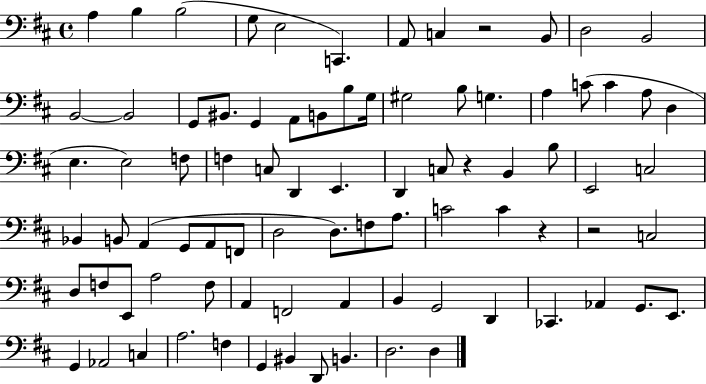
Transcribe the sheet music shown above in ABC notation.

X:1
T:
M:C
L:1/8
K:D clef=bass
A,2 B,2 (B,4 | G, E,4 =C,,3) | A,, =C,2 z4 B,, | D,4 B,,4 |
B,,4- B,,4 | G,, ^B,,3/2 G,,2 A,, =B,, =B, G,/2 | ^G,4 B, =G,3 | A,2 (=C =C2 A, D,2 |
E,3 E,4) =F, | =F,2 =C, D,,2 E,,3 | D,,2 =C, z2 B,,2 B, | E,,4 =C,4 |
_B,,2 =B,, (A,,2 G,, A,, =F,, | D,4 D,3/2) =F, A,3/2 | =C4 =C2 z2 | z4 =C,4 |
D, =F, E,, A,4 =F, | A,,2 =F,,4 A,,2 | B,,2 G,,4 D,,2 | _C,,3 _A,,2 G,,3/2 E,,3/2 |
G,,2 _A,,4 =C,2 | A,6 =F,2 | G,,2 ^B,,2 D,, =B,,3 | D,6 D,2 |]